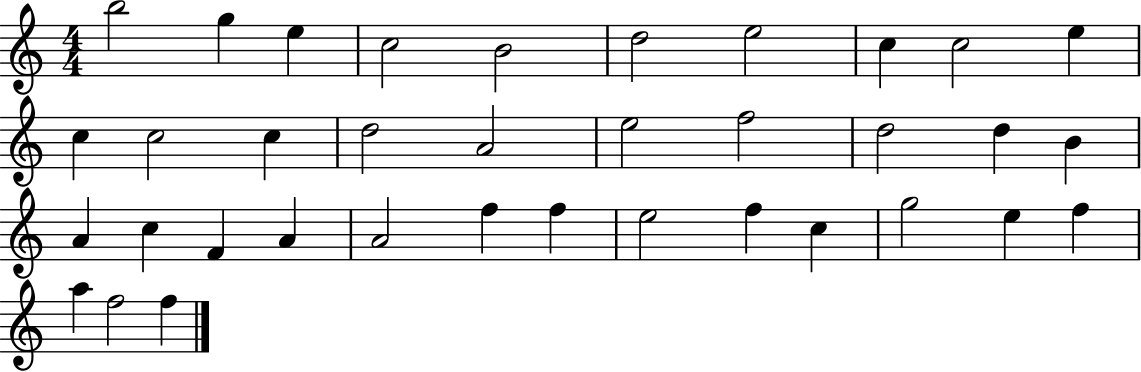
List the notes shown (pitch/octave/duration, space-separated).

B5/h G5/q E5/q C5/h B4/h D5/h E5/h C5/q C5/h E5/q C5/q C5/h C5/q D5/h A4/h E5/h F5/h D5/h D5/q B4/q A4/q C5/q F4/q A4/q A4/h F5/q F5/q E5/h F5/q C5/q G5/h E5/q F5/q A5/q F5/h F5/q